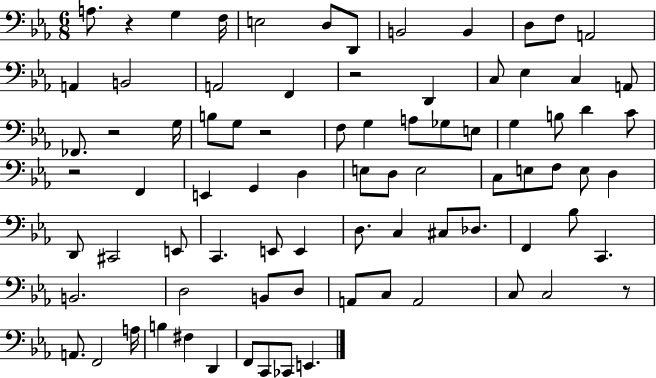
X:1
T:
M:6/8
L:1/8
K:Eb clef=bass
=A,3/2 z2 G,2 F,/2 | =E,4 D, D,, | =B,,4 =B,,2 | D, F, =A,,4 |
=A,,2 =B,,4 | =A,,4 F,,2 | z4 D,,2 | C, E,2 C,2 =A,, |
_F,,3/2 z4 G,/2 | =B, G, z4 | F, G,2 =A, _G, =E, | G,2 =B, D2 C |
z4 F,,2 | =E,,2 G,,2 D,2 | =E, D, =E,4 | C, =E, F, =E, D,2 |
D,, ^C,,4 =E,, | C,,3 =E,, =E,,2 | D,3/2 C,2 ^C, _D,3/2 | F,,2 B, C,,3 |
=B,,6 | D,4 =B,, D, | =A,, C, =A,,4 | C, C,4 z |
=A,,3/2 F,,4 =A,/2 | =B,2 ^F,2 D,,2 | F,, C,, _C,, =E,,3 |]